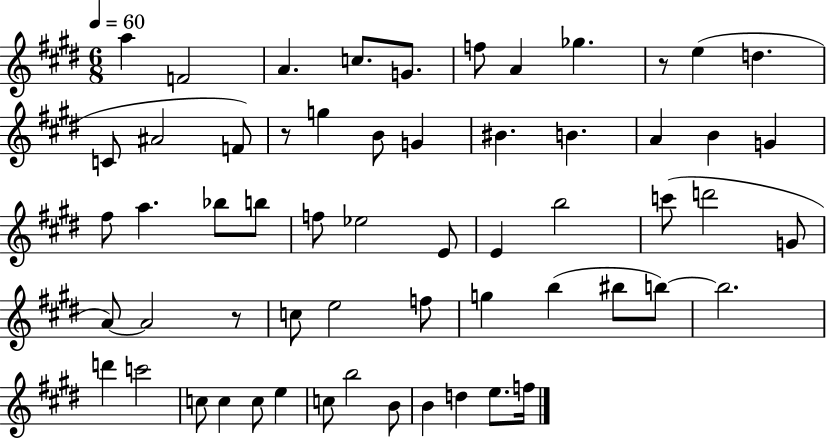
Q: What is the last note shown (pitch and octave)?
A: F5